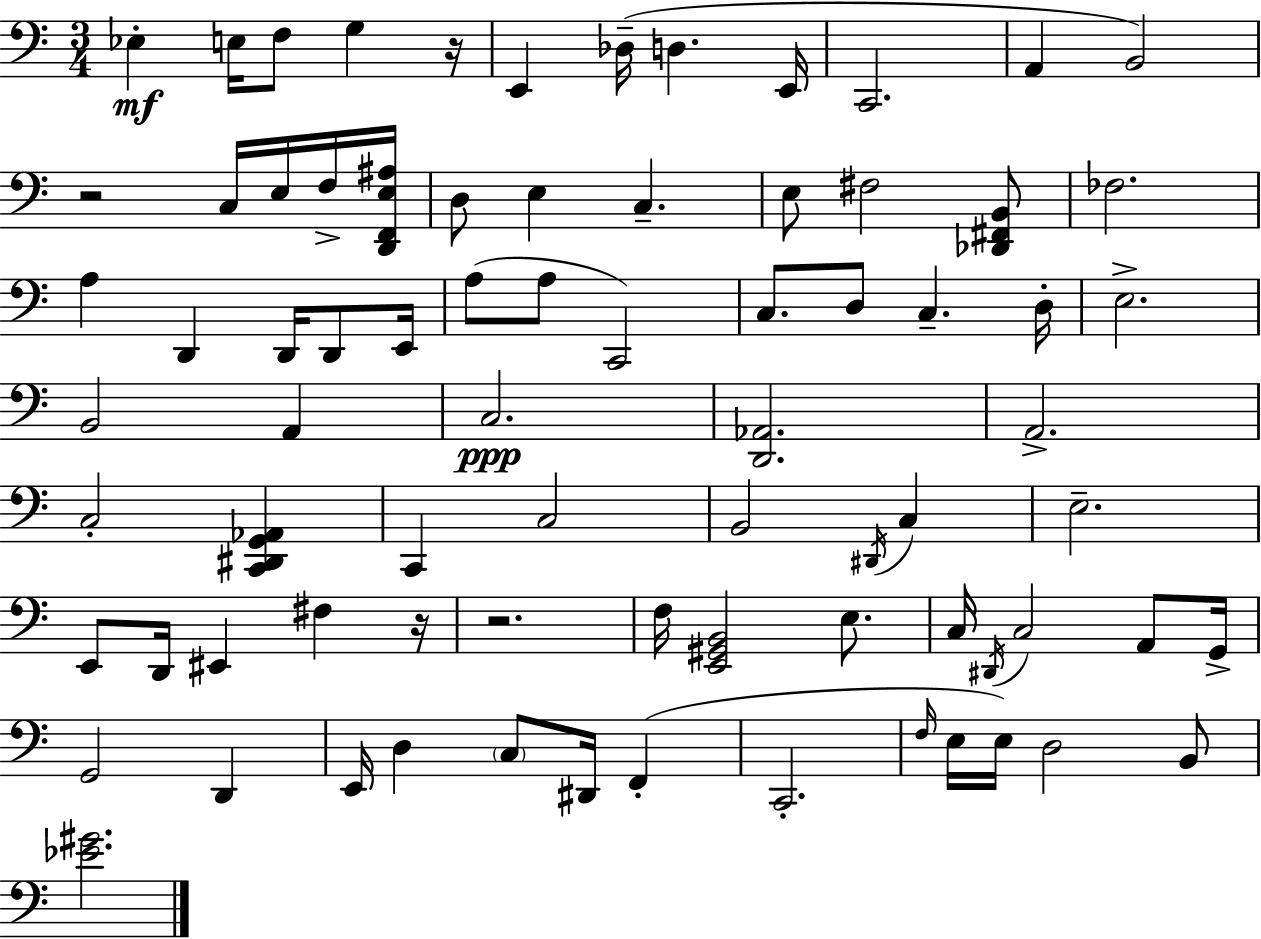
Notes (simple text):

Eb3/q E3/s F3/e G3/q R/s E2/q Db3/s D3/q. E2/s C2/h. A2/q B2/h R/h C3/s E3/s F3/s [D2,F2,E3,A#3]/s D3/e E3/q C3/q. E3/e F#3/h [Db2,F#2,B2]/e Fb3/h. A3/q D2/q D2/s D2/e E2/s A3/e A3/e C2/h C3/e. D3/e C3/q. D3/s E3/h. B2/h A2/q C3/h. [D2,Ab2]/h. A2/h. C3/h [C2,D#2,G2,Ab2]/q C2/q C3/h B2/h {D#2/s} C3/q E3/h. E2/e D2/s E#2/q F#3/q R/s R/h. F3/s [E2,G#2,B2]/h E3/e. C3/s {D#2/s} C3/h A2/e G2/s G2/h D2/q E2/s D3/q C3/e D#2/s F2/q C2/h. {F3/s} E3/s E3/s D3/h B2/e [Eb4,G#4]/h.